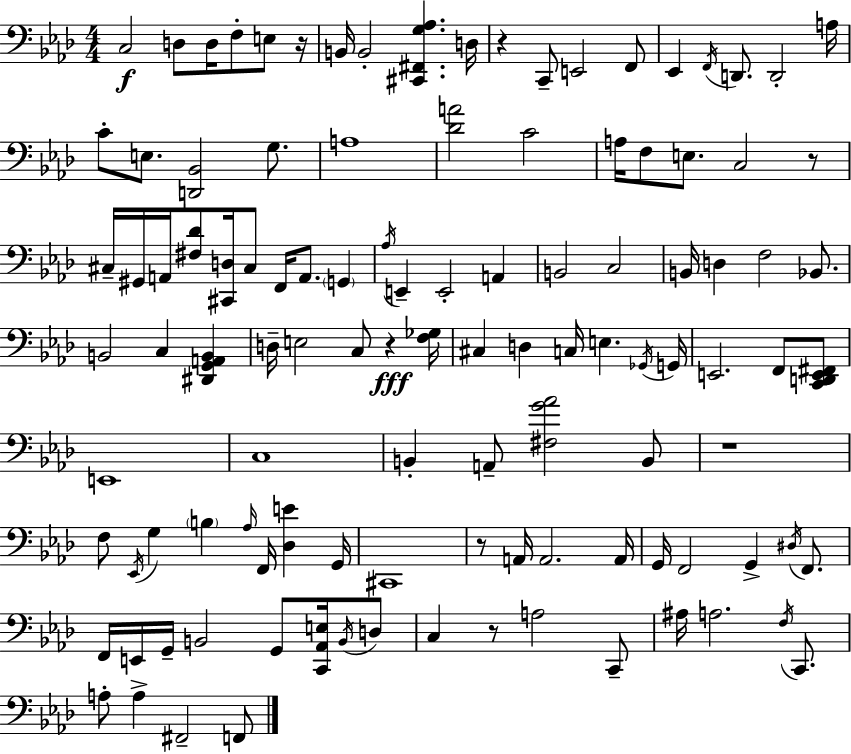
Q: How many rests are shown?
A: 7